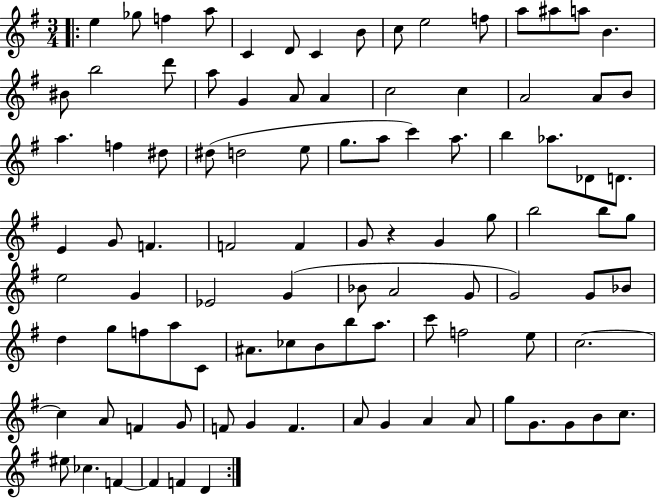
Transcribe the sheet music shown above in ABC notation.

X:1
T:
M:3/4
L:1/8
K:G
|: e2 _g =f2 a | C2 D C2 B | c e4 =f | a ^a =a B3 |
^B =b4 d' | a G2 A A2 | c4 c2 | A4 A B |
a3 =f2 ^d | (^d =d4 e | g3/2 a c'2) a3/2 | b2 _a3/2 _D =D3/2 |
E2 G =F3 | =F4 =F2 | G z2 G2 g | b4 b g |
e4 G2 | _E4 (G2 | _B A4 G | G4) G _B |
d2 g =f a C | ^A3/2 _c B b =a3/2 | c' =f4 e | c6- |
c2 A =F2 G | =F G2 =F3 | A G2 A2 A | g G3/2 G B c3/2 |
^e _c3 =F2- | =F2 =F2 D2 :|